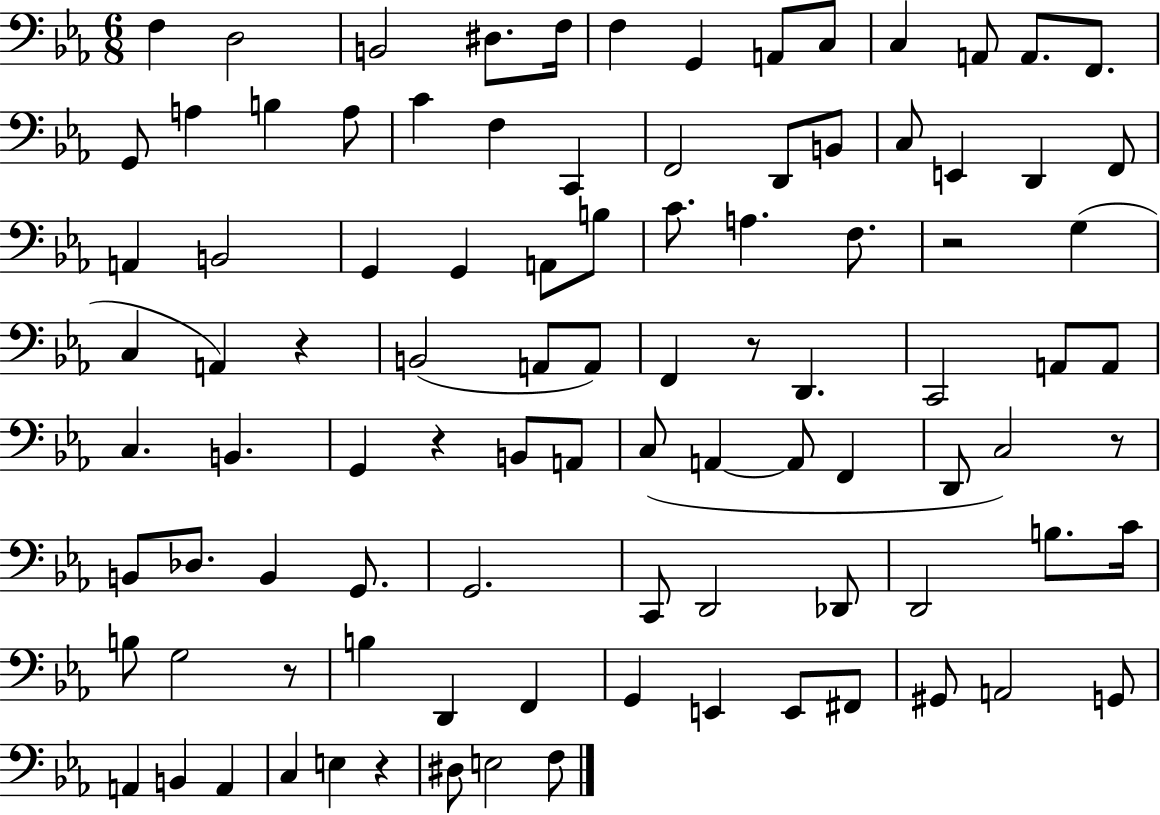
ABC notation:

X:1
T:
M:6/8
L:1/8
K:Eb clef=bass
F,2 D,4 | =B,,4 ^D,3/2 F,/2 | F,2 G,,2 =A,, C, | C,2 =A,, =A,,3/2 F,,3/2 |
G,, =A,2 =B,2 =A, | C2 F,2 C,,2 | F,,4 D,, =B,, | C, =E,,2 D,,2 F,, |
=A,,2 =B,,4 | G,,2 G,,2 =A,, =B, | C3/2 =A,3 F,3/2 | z4 (G,2 |
C,2 =A,,2) z2 | (=B,,4 =A,, =A,,) | F,,2 z D,,3 | C,,4 =A,, =A,, |
C,3 =B,,3 | G,,2 z2 =B,, =A,, | (C, =A,,2- =A,, F,,2 | D,, C,4) z |
=B,, _D,3/2 =B,,2 G,,3/2 | G,,6 | C,, D,,4 _D,, | D,,4 =B,3/2 C/2 |
=B, G,4 z | =B,2 D,,2 F,,2 | G,,2 =E,,2 =E,, ^F,, | ^G,, =A,,4 =G,, |
=A,,2 =B,,2 =A,,2 | C,2 =E,2 z2 | ^D, =E,4 F, |]